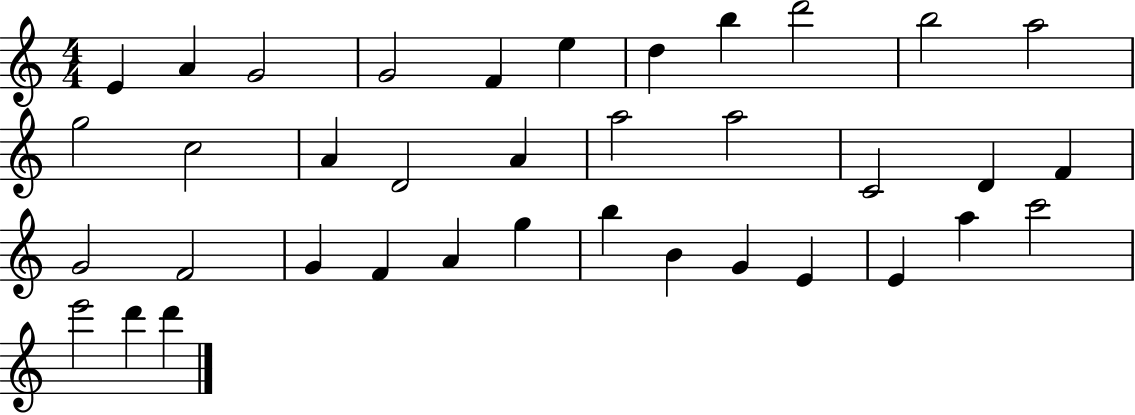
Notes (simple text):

E4/q A4/q G4/h G4/h F4/q E5/q D5/q B5/q D6/h B5/h A5/h G5/h C5/h A4/q D4/h A4/q A5/h A5/h C4/h D4/q F4/q G4/h F4/h G4/q F4/q A4/q G5/q B5/q B4/q G4/q E4/q E4/q A5/q C6/h E6/h D6/q D6/q